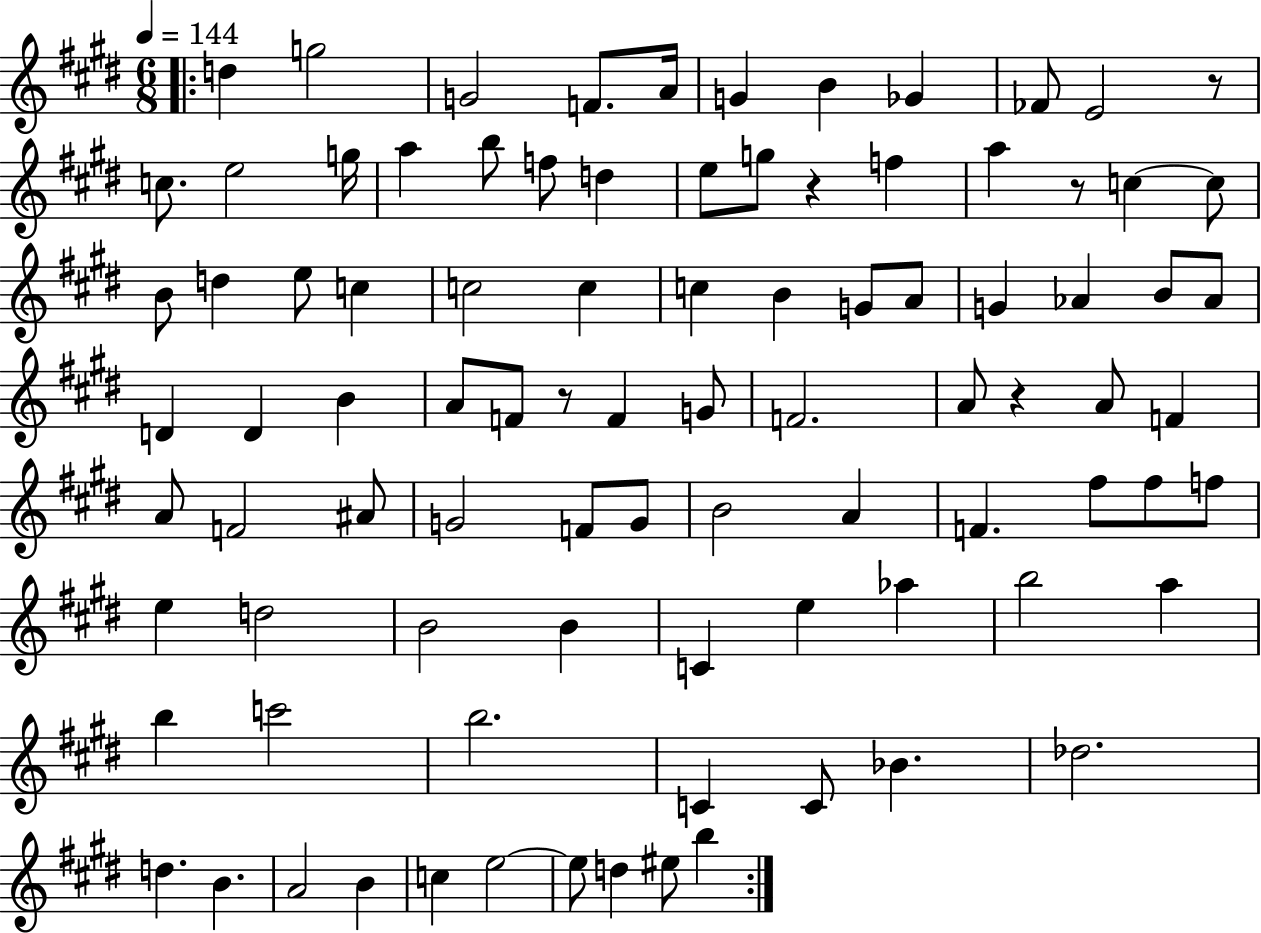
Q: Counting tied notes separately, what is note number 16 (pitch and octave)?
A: F5